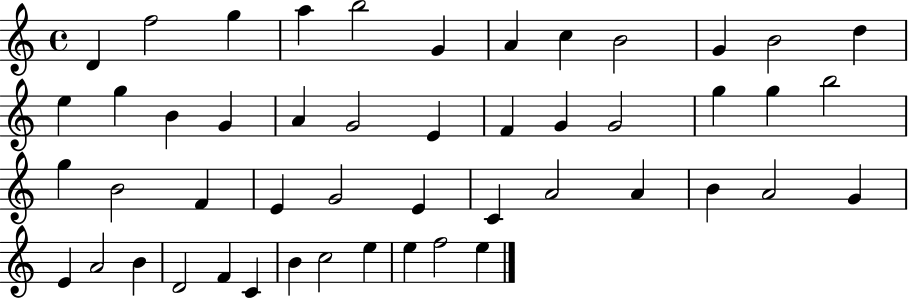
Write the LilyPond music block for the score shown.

{
  \clef treble
  \time 4/4
  \defaultTimeSignature
  \key c \major
  d'4 f''2 g''4 | a''4 b''2 g'4 | a'4 c''4 b'2 | g'4 b'2 d''4 | \break e''4 g''4 b'4 g'4 | a'4 g'2 e'4 | f'4 g'4 g'2 | g''4 g''4 b''2 | \break g''4 b'2 f'4 | e'4 g'2 e'4 | c'4 a'2 a'4 | b'4 a'2 g'4 | \break e'4 a'2 b'4 | d'2 f'4 c'4 | b'4 c''2 e''4 | e''4 f''2 e''4 | \break \bar "|."
}